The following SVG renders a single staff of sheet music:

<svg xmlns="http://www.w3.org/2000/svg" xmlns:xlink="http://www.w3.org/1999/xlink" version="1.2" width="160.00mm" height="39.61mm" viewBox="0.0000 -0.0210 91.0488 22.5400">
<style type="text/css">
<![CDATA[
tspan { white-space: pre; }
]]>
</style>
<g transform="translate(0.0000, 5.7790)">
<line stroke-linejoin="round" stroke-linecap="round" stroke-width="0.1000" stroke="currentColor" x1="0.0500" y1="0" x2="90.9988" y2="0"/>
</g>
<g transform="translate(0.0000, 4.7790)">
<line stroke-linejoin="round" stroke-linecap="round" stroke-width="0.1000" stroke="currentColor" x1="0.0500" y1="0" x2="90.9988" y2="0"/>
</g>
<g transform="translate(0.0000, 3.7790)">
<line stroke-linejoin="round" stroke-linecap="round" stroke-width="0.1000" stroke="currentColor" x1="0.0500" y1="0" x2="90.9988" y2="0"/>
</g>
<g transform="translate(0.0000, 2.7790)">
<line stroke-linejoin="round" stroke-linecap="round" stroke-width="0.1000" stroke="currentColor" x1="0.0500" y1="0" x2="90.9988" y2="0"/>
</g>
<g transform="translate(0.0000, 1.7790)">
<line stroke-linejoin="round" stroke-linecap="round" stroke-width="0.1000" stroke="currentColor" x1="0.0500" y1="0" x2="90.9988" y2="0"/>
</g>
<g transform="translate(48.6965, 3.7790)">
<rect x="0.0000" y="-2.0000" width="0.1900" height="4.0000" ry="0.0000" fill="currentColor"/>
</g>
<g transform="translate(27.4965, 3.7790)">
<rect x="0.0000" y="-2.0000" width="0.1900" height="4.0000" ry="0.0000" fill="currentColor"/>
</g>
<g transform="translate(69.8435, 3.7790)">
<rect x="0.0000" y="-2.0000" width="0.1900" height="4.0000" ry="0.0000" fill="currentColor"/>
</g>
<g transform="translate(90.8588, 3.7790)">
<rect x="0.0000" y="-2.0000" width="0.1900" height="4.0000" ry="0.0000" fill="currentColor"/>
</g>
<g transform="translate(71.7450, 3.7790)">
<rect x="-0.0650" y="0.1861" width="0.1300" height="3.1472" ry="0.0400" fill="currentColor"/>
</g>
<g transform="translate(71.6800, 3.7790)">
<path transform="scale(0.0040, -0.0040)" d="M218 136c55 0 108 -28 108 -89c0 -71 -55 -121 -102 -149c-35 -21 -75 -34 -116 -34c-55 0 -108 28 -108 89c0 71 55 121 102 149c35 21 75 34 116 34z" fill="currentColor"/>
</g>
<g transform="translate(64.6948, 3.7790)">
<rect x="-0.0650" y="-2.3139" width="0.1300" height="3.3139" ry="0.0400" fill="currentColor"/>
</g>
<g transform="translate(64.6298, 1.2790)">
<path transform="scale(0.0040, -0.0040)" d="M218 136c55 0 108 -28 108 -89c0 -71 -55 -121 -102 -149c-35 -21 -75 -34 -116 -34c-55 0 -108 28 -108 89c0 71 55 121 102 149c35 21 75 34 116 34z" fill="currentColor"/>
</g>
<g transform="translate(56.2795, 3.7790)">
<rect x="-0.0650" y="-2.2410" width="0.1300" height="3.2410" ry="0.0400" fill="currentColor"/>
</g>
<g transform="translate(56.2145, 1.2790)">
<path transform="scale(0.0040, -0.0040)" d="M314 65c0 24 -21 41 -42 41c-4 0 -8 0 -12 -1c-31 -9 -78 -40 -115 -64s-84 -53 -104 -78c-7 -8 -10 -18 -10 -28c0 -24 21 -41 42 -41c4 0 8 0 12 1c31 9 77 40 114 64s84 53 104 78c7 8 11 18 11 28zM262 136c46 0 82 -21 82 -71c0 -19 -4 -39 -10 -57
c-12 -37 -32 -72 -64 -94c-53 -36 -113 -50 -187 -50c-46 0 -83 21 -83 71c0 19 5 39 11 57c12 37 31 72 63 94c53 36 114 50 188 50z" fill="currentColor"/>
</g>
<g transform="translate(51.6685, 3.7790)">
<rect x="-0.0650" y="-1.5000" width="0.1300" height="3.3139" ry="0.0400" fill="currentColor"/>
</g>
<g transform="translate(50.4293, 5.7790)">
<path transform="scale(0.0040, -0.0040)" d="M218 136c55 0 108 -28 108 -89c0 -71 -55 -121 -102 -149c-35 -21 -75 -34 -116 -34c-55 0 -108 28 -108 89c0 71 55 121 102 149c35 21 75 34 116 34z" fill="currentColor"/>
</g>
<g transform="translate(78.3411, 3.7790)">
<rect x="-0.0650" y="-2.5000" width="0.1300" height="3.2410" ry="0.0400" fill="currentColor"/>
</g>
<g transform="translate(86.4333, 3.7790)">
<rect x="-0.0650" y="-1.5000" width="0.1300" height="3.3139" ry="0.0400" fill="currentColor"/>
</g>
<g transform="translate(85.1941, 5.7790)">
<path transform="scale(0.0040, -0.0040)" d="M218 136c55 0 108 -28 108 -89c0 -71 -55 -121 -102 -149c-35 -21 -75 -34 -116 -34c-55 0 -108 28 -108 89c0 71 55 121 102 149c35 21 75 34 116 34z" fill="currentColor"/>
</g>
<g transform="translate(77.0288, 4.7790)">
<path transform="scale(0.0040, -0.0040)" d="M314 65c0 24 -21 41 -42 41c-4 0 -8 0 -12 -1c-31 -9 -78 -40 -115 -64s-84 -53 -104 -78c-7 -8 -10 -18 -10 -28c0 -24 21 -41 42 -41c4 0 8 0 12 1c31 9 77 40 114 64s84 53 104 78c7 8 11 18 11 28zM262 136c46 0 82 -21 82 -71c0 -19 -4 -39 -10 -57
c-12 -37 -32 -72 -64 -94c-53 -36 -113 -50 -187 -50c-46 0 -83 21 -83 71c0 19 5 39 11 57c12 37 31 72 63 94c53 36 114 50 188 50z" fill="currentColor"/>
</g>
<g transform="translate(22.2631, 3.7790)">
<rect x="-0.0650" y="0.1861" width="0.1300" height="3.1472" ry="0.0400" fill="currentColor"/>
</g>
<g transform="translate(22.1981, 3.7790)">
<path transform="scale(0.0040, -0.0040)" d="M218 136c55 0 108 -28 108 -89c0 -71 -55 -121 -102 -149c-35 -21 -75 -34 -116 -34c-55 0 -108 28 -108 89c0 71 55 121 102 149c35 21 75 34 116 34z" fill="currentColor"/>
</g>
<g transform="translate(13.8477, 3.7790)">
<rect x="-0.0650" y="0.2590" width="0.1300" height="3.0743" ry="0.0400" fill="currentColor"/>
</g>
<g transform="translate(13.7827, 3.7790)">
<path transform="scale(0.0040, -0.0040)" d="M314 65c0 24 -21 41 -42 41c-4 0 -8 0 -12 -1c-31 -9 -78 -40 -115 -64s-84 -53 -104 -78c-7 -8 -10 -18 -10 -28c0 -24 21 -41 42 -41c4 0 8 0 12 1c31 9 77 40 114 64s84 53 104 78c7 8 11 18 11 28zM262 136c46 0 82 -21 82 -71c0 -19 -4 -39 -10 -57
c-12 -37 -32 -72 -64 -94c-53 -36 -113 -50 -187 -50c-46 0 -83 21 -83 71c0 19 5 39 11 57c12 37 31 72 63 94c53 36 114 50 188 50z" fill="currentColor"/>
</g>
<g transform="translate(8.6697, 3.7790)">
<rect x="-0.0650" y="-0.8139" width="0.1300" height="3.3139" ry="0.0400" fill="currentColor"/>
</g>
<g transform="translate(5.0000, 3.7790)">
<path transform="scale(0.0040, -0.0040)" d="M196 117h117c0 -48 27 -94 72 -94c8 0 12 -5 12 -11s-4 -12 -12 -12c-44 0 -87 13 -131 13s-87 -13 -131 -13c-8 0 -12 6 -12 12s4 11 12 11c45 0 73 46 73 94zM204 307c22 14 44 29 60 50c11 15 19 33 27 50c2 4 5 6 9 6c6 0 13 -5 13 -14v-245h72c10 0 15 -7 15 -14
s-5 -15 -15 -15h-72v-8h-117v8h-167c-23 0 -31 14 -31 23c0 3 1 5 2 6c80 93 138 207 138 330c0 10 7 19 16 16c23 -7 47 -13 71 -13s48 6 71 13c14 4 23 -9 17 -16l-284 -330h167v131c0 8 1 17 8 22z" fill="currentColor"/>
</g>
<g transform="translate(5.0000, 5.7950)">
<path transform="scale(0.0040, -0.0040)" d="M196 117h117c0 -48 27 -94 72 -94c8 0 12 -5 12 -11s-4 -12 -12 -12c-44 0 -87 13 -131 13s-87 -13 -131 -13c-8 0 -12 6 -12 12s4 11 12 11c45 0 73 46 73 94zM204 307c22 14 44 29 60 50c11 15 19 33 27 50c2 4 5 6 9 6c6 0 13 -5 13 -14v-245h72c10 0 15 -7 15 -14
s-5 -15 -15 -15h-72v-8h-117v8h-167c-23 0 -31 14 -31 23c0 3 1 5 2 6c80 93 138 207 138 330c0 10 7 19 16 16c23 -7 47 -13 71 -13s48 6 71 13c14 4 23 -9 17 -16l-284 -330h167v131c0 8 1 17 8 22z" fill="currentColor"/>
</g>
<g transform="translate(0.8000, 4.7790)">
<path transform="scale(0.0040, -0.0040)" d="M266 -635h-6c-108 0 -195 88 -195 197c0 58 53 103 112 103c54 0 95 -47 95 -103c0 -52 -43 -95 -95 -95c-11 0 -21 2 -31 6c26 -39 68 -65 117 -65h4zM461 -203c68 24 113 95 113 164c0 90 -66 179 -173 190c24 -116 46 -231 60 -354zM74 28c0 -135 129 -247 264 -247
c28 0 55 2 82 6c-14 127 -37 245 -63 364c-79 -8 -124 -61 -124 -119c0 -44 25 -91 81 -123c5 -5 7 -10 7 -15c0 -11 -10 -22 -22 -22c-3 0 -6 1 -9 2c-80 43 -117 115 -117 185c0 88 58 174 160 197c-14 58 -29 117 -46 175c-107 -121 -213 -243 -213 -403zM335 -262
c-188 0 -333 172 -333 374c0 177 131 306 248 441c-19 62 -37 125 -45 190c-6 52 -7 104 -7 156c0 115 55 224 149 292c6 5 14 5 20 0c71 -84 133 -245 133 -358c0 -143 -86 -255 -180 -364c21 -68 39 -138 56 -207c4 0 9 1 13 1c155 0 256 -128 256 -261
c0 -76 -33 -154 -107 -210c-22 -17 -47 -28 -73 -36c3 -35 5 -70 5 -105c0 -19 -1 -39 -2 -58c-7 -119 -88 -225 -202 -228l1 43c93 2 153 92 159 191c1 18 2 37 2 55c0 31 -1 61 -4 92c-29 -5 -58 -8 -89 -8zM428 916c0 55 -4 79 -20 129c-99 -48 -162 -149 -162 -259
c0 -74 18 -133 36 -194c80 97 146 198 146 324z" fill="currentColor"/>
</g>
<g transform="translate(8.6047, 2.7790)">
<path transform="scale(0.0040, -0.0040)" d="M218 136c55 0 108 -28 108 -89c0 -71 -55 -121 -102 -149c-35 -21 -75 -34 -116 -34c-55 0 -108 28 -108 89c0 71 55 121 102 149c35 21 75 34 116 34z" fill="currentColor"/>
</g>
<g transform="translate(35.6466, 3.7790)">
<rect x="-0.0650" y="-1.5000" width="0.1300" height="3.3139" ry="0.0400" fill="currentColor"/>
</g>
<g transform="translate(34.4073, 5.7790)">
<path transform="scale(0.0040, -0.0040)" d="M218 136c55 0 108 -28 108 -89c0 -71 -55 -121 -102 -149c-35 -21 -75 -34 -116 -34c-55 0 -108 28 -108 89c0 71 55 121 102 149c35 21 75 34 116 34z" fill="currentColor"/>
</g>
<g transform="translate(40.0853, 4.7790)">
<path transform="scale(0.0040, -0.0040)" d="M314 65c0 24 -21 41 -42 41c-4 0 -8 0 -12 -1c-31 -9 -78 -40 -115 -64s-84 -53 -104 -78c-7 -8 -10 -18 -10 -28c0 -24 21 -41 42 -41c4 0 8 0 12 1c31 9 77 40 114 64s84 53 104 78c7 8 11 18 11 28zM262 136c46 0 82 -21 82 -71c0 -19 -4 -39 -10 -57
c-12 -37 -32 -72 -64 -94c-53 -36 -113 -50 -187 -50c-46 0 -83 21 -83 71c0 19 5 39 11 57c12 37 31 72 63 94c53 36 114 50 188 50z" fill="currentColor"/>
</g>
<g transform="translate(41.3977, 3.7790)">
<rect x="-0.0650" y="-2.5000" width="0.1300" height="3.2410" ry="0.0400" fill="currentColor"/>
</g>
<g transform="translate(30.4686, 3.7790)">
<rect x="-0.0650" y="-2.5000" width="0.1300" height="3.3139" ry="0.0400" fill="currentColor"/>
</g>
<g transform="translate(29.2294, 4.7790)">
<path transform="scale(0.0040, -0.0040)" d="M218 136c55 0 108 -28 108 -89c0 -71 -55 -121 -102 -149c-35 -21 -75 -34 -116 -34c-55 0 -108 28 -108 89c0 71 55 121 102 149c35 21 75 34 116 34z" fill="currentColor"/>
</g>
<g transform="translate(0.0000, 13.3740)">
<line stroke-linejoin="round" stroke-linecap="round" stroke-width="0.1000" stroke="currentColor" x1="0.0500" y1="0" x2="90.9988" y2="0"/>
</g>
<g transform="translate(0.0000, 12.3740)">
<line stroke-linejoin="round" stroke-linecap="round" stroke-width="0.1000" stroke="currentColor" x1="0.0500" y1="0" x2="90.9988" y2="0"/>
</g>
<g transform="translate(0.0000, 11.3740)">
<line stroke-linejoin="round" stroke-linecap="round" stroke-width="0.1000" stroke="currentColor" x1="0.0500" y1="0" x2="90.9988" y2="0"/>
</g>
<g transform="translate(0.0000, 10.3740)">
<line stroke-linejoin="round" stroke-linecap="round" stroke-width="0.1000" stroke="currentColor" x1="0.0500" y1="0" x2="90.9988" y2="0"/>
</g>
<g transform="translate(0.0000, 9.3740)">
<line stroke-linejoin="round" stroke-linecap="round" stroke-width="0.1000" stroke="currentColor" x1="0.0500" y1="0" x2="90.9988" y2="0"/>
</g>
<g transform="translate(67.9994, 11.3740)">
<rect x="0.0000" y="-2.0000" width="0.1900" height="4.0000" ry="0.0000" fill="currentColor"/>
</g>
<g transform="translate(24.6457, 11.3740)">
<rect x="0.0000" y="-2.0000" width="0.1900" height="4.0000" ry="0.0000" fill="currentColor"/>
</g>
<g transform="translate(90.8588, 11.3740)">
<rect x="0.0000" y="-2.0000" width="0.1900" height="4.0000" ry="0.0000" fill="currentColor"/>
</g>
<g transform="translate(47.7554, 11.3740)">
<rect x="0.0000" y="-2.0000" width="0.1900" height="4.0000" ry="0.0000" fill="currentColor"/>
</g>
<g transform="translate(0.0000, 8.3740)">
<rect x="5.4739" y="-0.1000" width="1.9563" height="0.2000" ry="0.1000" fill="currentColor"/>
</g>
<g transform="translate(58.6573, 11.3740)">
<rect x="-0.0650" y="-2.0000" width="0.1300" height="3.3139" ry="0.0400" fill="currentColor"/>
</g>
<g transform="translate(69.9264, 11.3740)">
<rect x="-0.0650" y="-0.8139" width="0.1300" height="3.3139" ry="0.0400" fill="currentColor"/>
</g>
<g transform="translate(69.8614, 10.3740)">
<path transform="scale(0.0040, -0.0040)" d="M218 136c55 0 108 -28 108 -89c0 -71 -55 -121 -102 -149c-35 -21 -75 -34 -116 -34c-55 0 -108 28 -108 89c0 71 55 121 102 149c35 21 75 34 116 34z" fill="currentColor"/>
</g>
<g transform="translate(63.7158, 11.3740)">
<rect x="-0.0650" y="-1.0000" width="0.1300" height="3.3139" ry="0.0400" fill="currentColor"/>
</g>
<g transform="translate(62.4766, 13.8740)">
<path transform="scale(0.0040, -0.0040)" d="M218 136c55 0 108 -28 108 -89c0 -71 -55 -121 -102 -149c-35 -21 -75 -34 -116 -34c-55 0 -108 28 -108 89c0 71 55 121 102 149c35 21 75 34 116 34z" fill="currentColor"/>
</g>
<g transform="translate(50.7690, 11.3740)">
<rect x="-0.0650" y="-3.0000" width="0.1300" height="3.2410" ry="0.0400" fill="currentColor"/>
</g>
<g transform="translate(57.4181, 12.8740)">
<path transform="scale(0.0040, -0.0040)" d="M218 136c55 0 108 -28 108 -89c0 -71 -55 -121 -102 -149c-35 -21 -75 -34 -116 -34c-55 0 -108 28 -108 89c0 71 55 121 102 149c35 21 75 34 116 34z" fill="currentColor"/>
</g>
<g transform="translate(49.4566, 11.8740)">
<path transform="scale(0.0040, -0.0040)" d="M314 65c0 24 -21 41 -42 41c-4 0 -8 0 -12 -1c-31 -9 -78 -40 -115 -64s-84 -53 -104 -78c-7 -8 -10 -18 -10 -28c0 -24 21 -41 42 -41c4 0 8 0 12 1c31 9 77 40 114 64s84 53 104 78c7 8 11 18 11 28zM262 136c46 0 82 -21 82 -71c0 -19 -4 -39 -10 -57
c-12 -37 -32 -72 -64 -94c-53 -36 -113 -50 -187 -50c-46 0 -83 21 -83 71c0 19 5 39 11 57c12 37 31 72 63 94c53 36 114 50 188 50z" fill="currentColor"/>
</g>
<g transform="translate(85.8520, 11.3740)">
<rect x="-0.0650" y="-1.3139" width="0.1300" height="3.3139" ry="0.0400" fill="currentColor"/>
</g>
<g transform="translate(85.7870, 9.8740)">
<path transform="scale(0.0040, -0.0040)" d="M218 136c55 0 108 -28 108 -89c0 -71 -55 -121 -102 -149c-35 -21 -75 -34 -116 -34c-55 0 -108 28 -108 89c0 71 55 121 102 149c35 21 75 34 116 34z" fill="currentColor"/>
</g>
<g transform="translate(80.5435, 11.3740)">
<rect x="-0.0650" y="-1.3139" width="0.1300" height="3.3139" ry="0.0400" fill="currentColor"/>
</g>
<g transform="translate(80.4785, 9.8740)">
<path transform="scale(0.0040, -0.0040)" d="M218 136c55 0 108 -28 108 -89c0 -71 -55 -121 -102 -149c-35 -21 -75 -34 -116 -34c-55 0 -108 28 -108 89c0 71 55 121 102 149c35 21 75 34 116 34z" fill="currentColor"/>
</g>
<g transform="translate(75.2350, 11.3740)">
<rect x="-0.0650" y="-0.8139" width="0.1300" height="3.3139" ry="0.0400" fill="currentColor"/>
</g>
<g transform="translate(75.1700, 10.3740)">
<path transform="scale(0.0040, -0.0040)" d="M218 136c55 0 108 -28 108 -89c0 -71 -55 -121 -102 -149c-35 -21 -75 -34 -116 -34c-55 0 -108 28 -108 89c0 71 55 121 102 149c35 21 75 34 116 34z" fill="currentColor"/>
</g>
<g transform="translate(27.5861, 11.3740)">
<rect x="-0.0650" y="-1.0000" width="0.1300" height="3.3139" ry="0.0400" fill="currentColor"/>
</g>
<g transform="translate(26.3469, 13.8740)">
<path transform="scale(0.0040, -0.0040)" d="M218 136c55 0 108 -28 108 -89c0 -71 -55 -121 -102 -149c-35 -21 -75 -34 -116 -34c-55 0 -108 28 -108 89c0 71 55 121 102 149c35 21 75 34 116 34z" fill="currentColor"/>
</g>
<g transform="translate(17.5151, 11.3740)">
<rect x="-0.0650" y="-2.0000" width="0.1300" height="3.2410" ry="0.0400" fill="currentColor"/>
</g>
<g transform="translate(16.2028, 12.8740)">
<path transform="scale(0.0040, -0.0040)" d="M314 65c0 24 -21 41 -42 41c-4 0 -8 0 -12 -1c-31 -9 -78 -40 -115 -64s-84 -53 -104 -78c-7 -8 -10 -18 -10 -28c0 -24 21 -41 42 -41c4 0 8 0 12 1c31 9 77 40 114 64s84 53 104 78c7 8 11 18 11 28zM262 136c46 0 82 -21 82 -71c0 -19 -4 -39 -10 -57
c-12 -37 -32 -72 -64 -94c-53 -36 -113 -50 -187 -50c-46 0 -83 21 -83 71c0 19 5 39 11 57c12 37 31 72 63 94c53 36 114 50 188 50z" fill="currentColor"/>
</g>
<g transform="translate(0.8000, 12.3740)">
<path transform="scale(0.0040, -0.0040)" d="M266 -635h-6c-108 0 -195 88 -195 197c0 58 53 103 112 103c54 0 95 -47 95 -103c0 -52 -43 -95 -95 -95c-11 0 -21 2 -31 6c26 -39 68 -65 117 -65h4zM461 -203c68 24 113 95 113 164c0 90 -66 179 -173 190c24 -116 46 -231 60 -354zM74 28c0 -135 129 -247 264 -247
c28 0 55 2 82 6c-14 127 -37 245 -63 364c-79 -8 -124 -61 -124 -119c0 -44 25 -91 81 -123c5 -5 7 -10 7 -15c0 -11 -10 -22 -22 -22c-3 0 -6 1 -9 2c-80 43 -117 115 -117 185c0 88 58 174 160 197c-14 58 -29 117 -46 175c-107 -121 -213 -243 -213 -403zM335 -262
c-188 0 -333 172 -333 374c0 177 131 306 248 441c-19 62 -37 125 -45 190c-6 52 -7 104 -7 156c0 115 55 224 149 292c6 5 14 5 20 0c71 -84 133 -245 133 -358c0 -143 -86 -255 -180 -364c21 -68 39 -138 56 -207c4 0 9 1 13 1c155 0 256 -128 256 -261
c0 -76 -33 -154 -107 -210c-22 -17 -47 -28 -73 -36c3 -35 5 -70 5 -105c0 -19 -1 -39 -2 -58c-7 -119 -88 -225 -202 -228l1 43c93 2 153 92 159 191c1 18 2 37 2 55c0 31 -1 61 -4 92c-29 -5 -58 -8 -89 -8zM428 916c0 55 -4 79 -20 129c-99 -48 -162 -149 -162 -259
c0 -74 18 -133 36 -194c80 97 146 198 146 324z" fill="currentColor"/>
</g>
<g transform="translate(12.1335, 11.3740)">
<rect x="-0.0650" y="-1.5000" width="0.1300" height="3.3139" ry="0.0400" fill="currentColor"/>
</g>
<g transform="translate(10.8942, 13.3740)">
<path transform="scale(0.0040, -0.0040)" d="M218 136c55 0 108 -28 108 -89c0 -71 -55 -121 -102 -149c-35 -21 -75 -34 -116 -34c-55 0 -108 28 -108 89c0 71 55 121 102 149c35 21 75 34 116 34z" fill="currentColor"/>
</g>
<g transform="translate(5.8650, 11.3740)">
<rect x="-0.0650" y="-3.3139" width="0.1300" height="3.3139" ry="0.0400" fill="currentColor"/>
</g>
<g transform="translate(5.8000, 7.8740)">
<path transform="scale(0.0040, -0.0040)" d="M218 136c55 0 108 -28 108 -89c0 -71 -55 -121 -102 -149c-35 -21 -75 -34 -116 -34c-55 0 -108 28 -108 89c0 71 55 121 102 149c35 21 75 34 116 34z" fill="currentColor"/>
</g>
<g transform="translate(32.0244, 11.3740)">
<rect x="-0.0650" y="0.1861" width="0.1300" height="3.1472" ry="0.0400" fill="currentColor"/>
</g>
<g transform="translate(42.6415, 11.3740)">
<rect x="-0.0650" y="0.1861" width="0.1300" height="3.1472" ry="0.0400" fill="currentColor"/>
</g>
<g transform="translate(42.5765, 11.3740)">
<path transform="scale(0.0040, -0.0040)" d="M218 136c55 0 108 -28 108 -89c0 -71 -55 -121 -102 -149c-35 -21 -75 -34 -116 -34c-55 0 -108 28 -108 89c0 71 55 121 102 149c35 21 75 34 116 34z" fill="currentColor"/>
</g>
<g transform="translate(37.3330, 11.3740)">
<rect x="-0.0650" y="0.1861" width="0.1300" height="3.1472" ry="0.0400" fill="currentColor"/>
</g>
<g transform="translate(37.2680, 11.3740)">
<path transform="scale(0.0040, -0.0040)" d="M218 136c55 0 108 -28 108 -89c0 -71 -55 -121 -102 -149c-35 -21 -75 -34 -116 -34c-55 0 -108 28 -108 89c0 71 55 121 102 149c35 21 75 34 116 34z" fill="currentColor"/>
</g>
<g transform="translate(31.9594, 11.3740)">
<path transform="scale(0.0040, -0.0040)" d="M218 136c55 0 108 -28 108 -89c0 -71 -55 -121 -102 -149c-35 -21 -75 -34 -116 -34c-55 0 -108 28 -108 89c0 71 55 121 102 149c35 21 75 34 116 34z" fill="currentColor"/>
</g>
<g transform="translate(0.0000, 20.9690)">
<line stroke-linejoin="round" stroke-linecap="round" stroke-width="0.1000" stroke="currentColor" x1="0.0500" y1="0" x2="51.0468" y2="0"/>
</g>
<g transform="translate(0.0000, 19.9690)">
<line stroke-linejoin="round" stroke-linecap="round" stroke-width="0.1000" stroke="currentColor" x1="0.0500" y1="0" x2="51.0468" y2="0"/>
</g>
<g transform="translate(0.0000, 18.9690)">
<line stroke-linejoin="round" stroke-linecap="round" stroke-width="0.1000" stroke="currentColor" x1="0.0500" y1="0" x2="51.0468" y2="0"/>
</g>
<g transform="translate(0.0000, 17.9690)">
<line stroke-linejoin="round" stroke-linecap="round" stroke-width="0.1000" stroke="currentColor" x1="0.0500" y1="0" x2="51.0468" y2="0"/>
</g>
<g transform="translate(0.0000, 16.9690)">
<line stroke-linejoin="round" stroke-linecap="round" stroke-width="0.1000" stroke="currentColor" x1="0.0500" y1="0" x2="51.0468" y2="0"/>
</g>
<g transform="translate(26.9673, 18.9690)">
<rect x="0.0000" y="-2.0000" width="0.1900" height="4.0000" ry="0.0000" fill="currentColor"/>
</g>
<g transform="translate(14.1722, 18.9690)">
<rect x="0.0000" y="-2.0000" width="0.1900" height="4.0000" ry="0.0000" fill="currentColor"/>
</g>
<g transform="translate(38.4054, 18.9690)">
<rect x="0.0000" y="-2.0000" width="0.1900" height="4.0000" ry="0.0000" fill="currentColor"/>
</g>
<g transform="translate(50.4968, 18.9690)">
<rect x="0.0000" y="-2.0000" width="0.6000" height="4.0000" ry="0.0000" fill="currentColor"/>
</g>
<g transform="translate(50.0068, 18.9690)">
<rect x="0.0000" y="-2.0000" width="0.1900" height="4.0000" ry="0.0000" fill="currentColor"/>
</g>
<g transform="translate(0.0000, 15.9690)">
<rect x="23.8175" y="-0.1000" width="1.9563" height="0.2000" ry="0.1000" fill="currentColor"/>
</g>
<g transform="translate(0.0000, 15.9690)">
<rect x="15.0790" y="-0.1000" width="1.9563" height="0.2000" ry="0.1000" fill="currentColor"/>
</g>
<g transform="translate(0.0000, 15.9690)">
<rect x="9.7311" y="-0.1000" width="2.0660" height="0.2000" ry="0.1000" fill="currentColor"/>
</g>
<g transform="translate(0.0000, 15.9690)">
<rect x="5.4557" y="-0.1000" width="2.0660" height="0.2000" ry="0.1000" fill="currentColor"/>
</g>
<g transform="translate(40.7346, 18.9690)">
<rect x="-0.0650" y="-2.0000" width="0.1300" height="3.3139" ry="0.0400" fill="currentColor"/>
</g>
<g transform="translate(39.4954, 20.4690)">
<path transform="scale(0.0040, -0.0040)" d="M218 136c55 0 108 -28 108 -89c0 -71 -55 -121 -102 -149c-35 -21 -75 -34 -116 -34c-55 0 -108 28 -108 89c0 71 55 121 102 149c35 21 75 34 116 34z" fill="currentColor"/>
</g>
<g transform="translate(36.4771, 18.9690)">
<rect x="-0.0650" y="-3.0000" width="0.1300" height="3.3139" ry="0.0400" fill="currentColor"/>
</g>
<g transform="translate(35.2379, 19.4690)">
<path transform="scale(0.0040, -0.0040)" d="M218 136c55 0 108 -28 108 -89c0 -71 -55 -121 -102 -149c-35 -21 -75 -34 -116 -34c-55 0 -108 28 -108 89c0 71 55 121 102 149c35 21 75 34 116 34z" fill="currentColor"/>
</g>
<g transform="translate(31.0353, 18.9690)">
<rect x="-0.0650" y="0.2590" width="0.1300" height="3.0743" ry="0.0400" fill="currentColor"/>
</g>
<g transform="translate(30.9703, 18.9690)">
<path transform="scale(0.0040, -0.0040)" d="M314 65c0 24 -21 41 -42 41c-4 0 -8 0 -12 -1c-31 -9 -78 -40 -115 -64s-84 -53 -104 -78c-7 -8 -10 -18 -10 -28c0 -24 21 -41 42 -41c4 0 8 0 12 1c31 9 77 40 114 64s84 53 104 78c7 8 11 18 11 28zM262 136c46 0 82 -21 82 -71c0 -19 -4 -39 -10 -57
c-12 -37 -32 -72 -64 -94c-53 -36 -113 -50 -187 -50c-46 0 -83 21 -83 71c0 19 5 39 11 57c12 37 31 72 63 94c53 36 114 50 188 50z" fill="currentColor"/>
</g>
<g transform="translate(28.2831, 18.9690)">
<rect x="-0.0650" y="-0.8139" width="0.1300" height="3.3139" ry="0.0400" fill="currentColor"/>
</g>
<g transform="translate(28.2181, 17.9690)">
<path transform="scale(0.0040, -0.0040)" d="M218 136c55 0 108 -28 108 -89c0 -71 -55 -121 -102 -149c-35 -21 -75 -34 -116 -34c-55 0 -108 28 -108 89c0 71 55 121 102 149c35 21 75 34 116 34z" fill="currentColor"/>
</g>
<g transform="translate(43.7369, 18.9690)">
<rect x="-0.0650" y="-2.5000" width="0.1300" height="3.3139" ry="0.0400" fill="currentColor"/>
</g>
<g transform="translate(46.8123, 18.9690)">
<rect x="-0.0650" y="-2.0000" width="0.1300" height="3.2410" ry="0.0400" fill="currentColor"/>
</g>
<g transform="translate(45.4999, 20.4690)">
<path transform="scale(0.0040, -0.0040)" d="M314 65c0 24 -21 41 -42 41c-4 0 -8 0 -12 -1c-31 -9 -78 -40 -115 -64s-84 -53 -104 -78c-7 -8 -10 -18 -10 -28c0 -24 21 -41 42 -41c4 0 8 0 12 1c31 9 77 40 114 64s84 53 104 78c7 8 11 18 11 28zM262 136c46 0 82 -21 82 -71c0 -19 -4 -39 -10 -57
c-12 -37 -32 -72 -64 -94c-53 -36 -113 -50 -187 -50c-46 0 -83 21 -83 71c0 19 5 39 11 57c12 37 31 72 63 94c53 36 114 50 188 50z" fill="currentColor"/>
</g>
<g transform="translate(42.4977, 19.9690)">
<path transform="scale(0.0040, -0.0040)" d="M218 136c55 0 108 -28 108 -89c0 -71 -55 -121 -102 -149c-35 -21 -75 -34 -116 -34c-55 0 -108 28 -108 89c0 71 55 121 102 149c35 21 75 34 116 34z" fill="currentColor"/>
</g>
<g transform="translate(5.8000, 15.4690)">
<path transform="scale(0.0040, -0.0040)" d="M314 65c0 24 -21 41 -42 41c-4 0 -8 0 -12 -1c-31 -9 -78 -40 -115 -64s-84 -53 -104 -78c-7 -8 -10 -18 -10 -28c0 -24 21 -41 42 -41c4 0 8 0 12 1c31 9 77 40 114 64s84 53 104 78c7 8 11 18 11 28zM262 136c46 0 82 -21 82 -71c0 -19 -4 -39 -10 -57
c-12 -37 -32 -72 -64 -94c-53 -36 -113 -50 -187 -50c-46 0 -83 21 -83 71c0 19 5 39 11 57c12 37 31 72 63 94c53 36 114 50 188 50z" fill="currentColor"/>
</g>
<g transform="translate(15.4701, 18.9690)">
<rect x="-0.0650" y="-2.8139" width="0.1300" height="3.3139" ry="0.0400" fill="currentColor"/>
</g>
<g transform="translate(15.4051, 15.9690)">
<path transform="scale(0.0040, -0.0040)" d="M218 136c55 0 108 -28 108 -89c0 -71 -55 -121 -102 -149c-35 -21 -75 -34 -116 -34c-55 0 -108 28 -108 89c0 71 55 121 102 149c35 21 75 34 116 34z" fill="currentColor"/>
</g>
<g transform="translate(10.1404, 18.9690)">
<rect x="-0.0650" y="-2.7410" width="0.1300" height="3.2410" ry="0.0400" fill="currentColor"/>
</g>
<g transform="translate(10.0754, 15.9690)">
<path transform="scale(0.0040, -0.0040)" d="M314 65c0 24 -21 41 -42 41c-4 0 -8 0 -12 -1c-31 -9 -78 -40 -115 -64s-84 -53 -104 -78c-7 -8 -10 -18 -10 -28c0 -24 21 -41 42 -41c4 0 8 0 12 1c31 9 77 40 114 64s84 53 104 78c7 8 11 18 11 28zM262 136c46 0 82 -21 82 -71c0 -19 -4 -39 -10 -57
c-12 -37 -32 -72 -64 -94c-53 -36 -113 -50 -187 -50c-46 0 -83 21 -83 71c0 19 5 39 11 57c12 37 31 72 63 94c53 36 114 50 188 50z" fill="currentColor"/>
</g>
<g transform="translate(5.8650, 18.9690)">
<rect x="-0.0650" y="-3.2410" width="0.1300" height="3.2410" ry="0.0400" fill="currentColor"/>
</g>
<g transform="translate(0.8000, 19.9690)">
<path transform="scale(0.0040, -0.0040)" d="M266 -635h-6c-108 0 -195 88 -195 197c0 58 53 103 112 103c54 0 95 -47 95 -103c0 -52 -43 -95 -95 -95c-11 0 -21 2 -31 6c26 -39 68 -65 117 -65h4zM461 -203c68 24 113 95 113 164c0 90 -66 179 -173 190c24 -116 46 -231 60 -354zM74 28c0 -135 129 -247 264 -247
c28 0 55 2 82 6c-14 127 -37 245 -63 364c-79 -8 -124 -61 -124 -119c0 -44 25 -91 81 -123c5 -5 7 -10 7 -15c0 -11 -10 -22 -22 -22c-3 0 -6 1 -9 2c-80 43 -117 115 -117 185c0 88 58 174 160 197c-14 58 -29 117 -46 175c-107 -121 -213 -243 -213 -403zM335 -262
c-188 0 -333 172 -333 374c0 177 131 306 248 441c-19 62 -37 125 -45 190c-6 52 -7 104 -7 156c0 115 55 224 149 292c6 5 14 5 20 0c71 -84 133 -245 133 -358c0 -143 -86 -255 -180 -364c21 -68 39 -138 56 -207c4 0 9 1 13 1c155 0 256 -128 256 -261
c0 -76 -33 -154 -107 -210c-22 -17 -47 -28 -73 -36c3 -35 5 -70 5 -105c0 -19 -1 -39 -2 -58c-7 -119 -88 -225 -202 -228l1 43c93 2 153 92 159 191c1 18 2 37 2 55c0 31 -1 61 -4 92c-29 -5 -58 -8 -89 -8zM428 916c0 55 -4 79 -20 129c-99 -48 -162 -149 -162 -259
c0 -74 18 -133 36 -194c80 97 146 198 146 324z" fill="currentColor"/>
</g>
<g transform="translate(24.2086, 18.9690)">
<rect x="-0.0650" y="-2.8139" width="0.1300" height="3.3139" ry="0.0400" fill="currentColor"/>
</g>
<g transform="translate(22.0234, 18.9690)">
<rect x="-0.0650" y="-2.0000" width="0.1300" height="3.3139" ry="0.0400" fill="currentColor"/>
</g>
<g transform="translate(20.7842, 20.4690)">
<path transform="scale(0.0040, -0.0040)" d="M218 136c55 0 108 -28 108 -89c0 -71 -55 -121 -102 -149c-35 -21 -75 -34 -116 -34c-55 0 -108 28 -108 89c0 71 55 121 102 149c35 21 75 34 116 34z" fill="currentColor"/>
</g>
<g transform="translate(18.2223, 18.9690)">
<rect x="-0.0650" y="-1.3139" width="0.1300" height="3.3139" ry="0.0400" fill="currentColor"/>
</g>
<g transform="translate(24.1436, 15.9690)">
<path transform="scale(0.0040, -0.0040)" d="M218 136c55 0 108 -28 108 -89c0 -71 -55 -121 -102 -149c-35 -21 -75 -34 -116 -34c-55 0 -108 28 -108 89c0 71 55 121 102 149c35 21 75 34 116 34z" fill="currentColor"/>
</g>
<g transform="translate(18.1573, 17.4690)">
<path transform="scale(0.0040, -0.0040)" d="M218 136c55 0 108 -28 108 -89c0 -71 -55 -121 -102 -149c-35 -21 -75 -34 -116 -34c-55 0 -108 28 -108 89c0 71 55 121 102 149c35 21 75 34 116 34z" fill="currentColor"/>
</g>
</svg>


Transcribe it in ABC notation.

X:1
T:
M:4/4
L:1/8
K:C
d2 B4 B2 | G2 E2 G4 | E2 g4 g2 | B2 G4 E2 |
b2 E2 F4 | D2 B2 B2 B2 | A4 F2 D2 | d2 d2 e2 e2 |
b4 a4 | a2 e2 F2 a2 | d2 B4 A2 | F2 G2 F4 |]